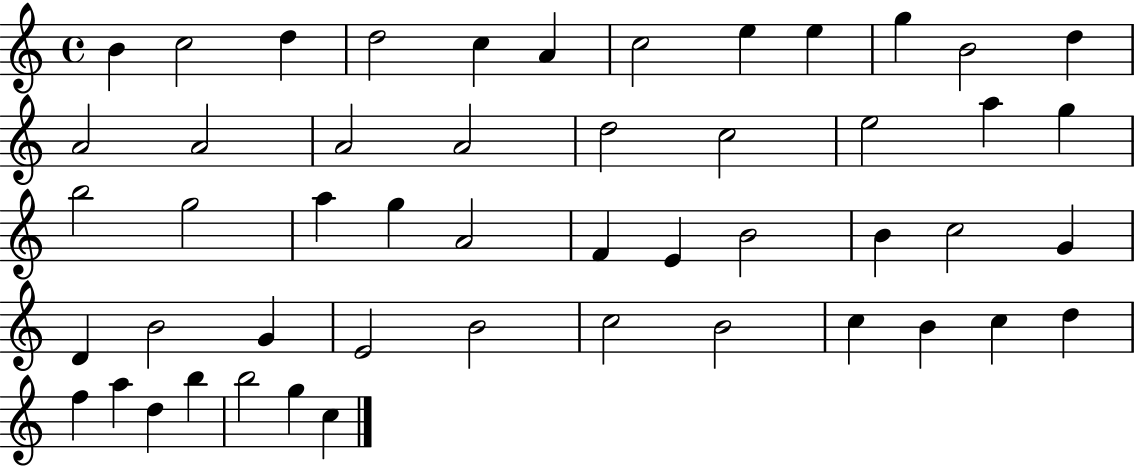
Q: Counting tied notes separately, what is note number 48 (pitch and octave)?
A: B5